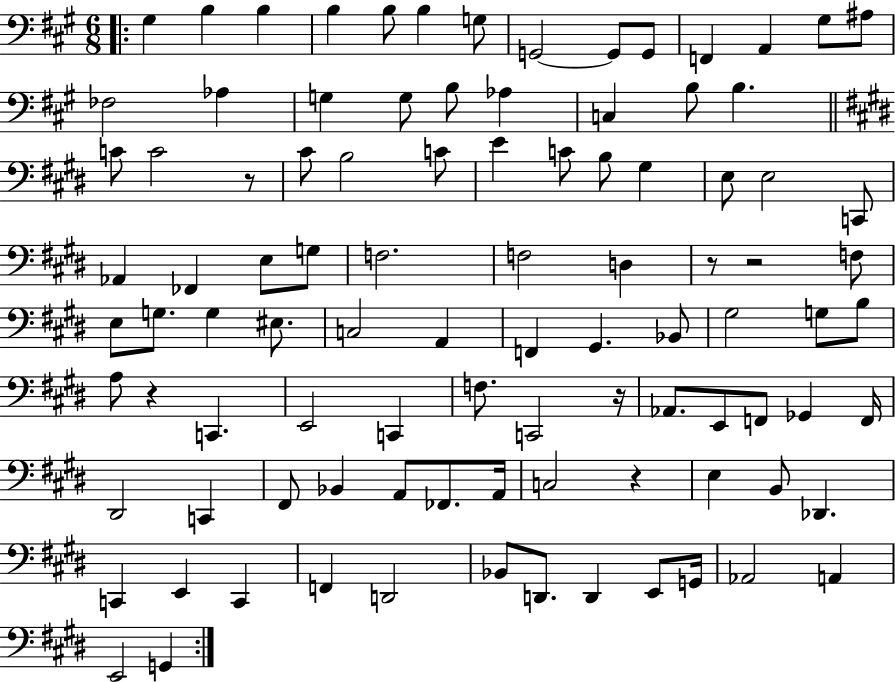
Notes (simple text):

G#3/q B3/q B3/q B3/q B3/e B3/q G3/e G2/h G2/e G2/e F2/q A2/q G#3/e A#3/e Fb3/h Ab3/q G3/q G3/e B3/e Ab3/q C3/q B3/e B3/q. C4/e C4/h R/e C#4/e B3/h C4/e E4/q C4/e B3/e G#3/q E3/e E3/h C2/e Ab2/q Fb2/q E3/e G3/e F3/h. F3/h D3/q R/e R/h F3/e E3/e G3/e. G3/q E#3/e. C3/h A2/q F2/q G#2/q. Bb2/e G#3/h G3/e B3/e A3/e R/q C2/q. E2/h C2/q F3/e. C2/h R/s Ab2/e. E2/e F2/e Gb2/q F2/s D#2/h C2/q F#2/e Bb2/q A2/e Fb2/e. A2/s C3/h R/q E3/q B2/e Db2/q. C2/q E2/q C2/q F2/q D2/h Bb2/e D2/e. D2/q E2/e G2/s Ab2/h A2/q E2/h G2/q